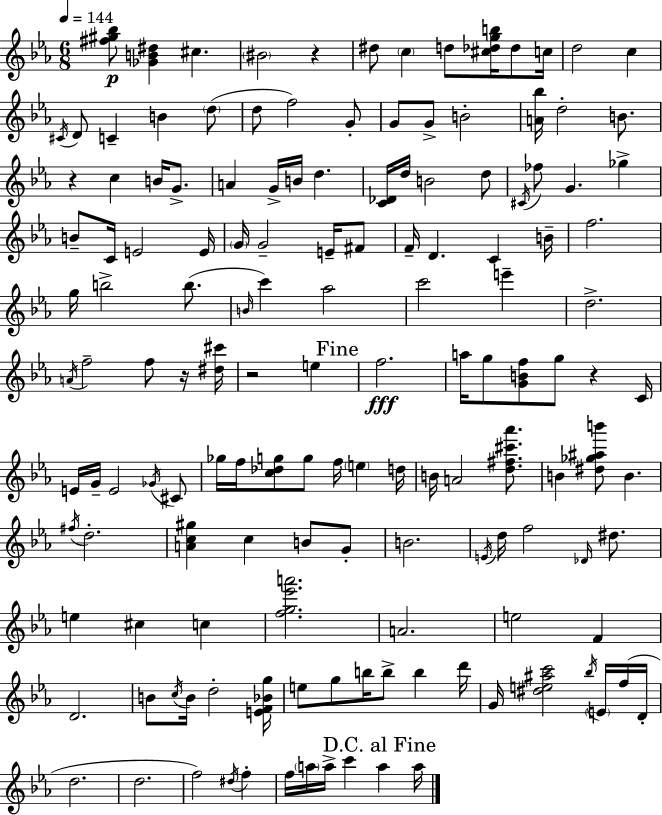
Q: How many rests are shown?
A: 5